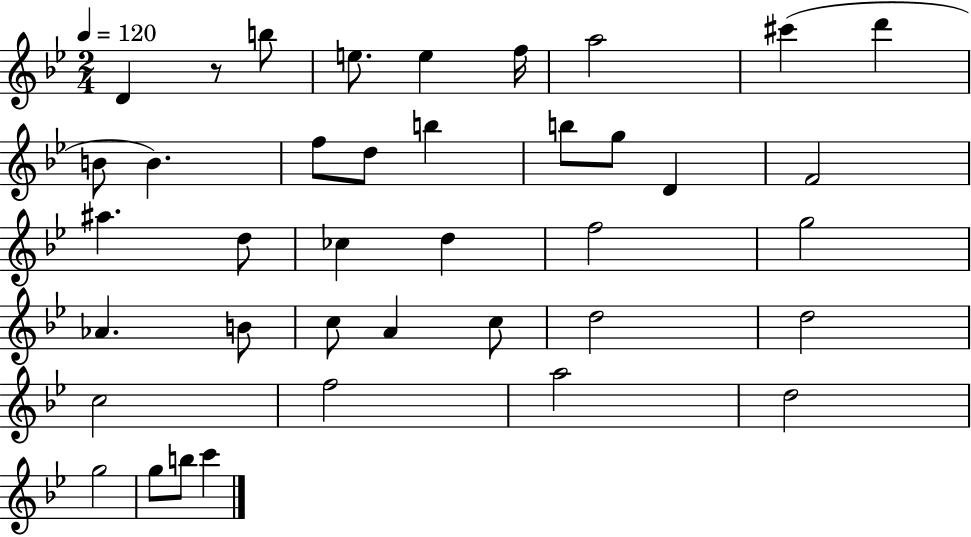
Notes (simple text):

D4/q R/e B5/e E5/e. E5/q F5/s A5/h C#6/q D6/q B4/e B4/q. F5/e D5/e B5/q B5/e G5/e D4/q F4/h A#5/q. D5/e Cb5/q D5/q F5/h G5/h Ab4/q. B4/e C5/e A4/q C5/e D5/h D5/h C5/h F5/h A5/h D5/h G5/h G5/e B5/e C6/q